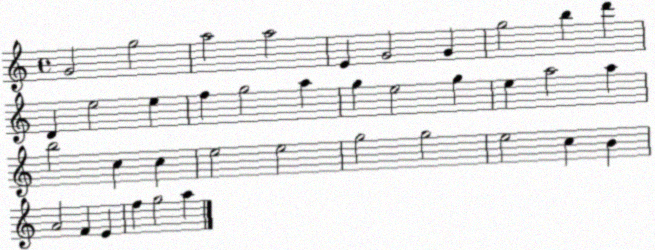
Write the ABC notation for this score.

X:1
T:
M:C
L:1/8
K:C
G4 g4 | a4 a4 | E2 G4 G2 | g4 b2 d'2 |
D2 e4 e2 | f2 g4 a2 | g2 e4 g2 | e2 a4 a2 |
b4 c2 c2 | e4 e4 | g4 g4 | e4 c2 B2 |
A4 F2 E2 | f2 g4 a2 |]